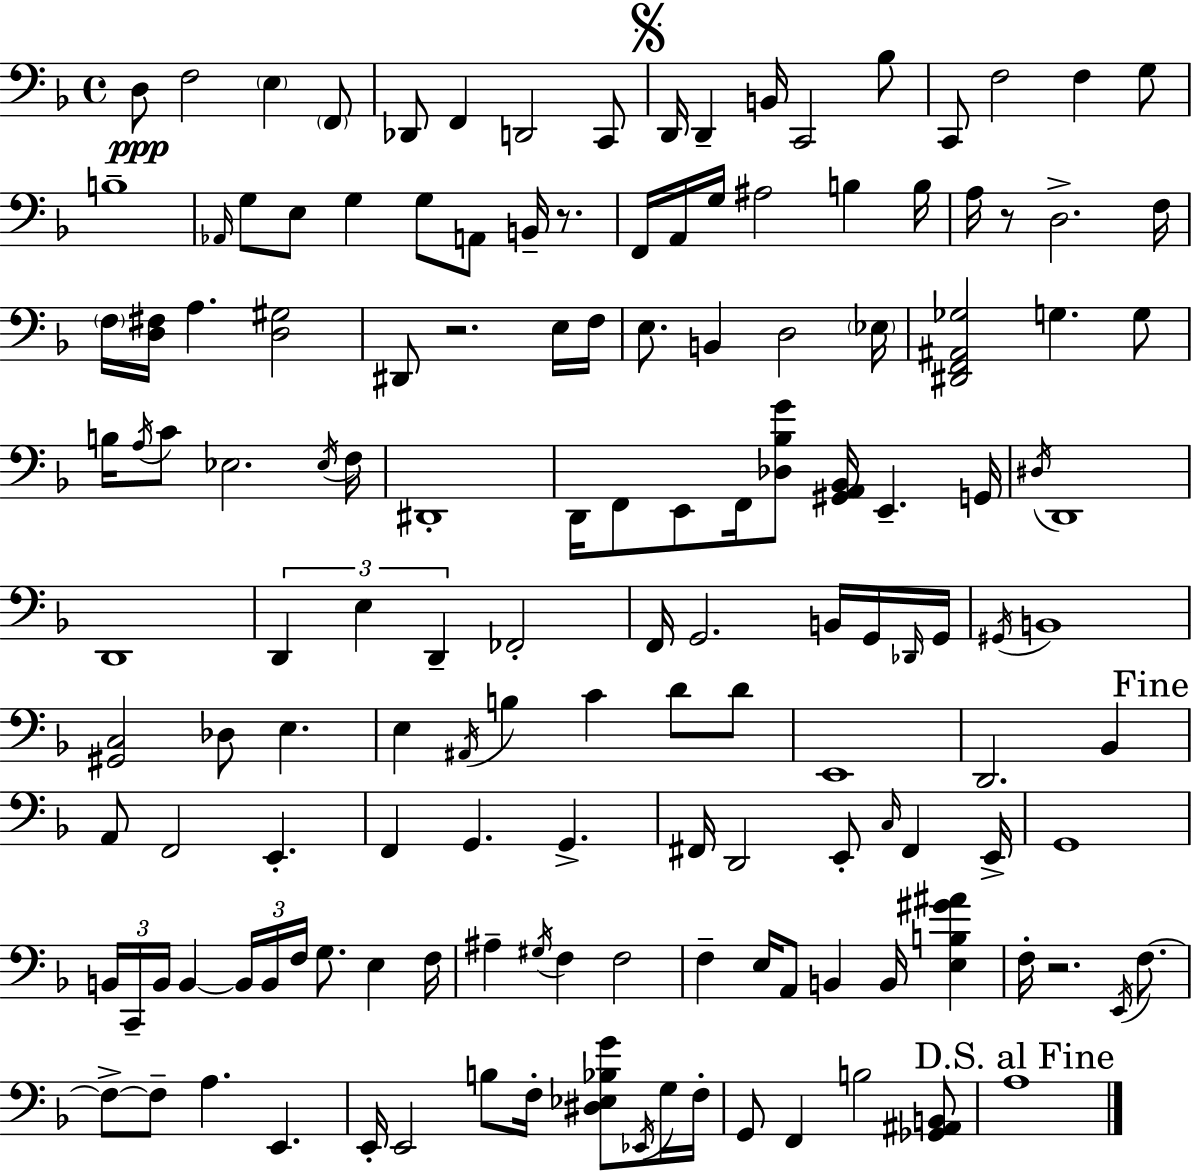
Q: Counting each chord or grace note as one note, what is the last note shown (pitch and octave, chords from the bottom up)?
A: A3